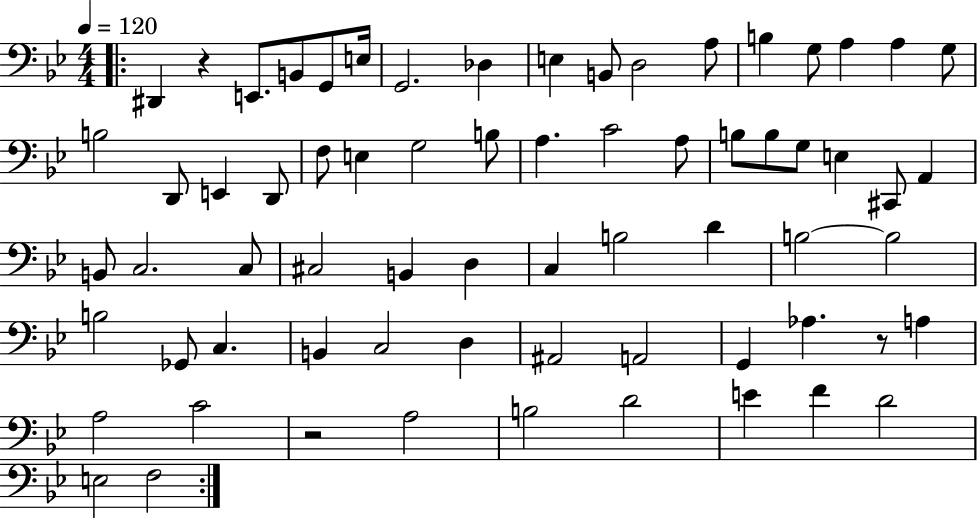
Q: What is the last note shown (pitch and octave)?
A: F3